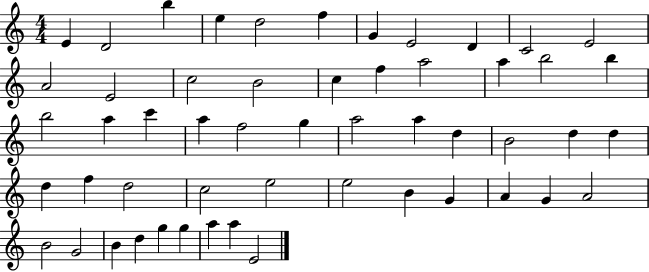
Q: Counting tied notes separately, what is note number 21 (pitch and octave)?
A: B5